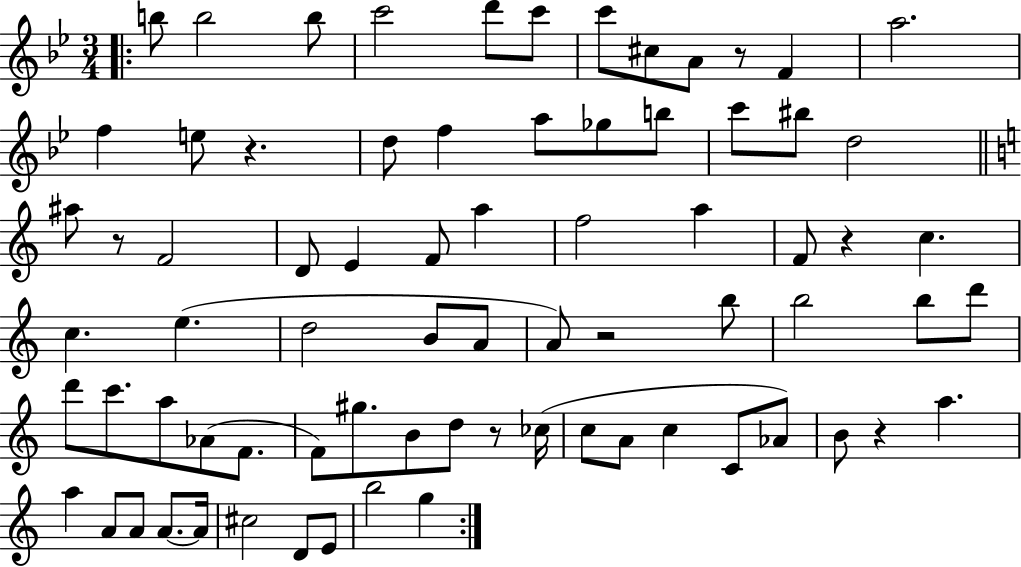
X:1
T:
M:3/4
L:1/8
K:Bb
|: =b =b4 =b | c'4 d' c' | c' ^c A z F2 | a6 |
f2 =e z3 | d f2 a _g =b | c' ^b d4 ||
K:Am
^a z F4 | D E2 F a2 | f4 a2 | F z2 c3 |
c3 (e3 | d4 B A | A) z4 b | b4 b d' |
d' c'3/2 a (_A F3/2 | F) ^g3/2 B d z (_c/2 | c A c2 C _A) | B z2 a3 |
a2 A A A3/2- A/2 | ^c4 D E | b4 g2 :|